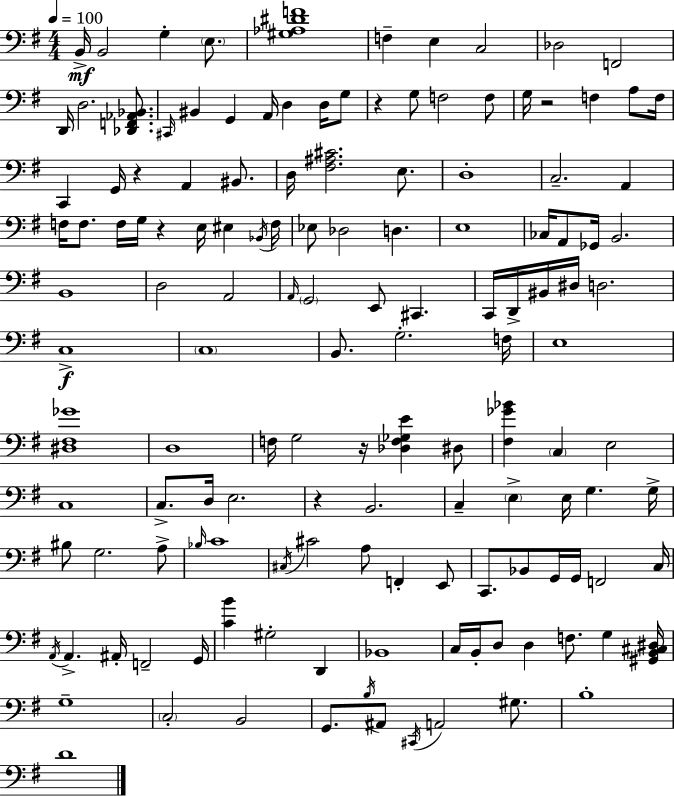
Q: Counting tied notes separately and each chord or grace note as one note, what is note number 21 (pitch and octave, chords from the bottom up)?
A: G3